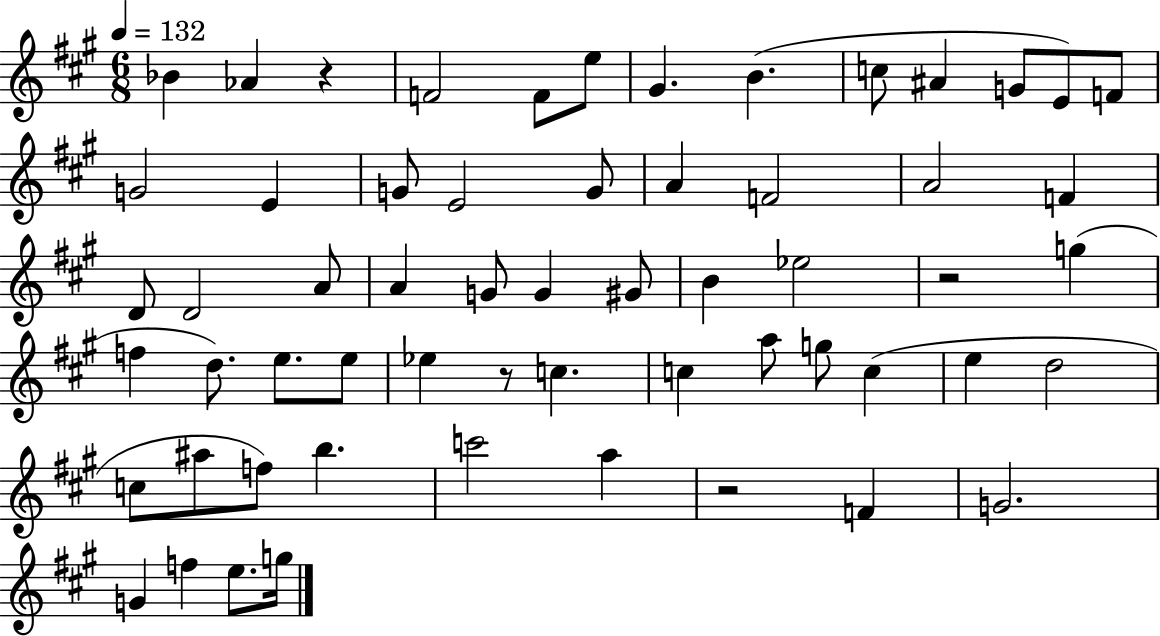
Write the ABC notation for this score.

X:1
T:
M:6/8
L:1/8
Q:1/4=132
K:A
_B2 _A2 z2 | =F4 =F e | G3 (B3 | =c ^A2 =G E) =F |
=G4 E2 | =G E4 =G | A2 =F4 | A4 =F2 |
D D4 A | A2 =G =G2 ^G | B2 _e4 | z4 (=g2 |
=f2 d3/2) e3/2 e | _e2 z =c3 | =c2 a =g (=c2 | e2 d4 |
=c ^a =f) b3 | =c'4 a2 | z4 =F2 | =G6 |
=G2 =f2 e3/2 =g/2 |]